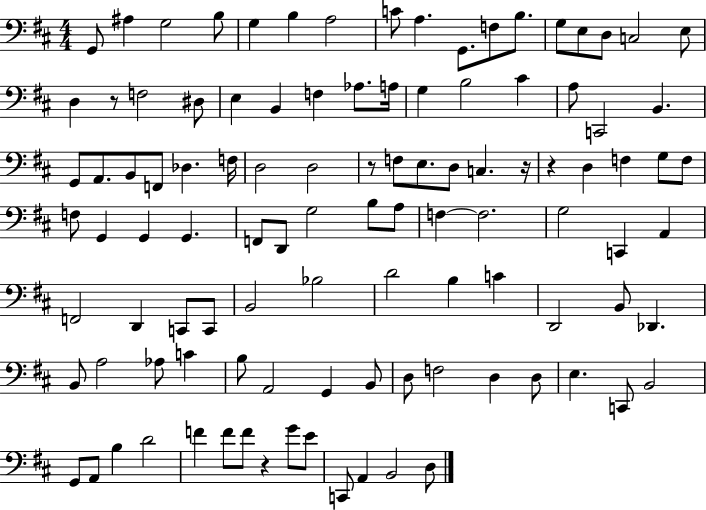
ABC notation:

X:1
T:
M:4/4
L:1/8
K:D clef=bass
G,, ^A,2 G,4 B, | G,2 B,2 A,4 | =C A,3 G,,3/2 =F, B,3/2 | G, E, D, =C,4 E, |
D,2 z =F,4 ^D, | E,2 B,,2 =F,2 _A,3/2 =A,/2 | G,2 B,4 C2 | A, =C,,4 B,,3 |
G,, A,,3/2 B,, =F,, _D,3 =F,/2 | D,4 D,4 | z =F, E,3/2 D, =C,3 z/2 | z2 D,2 =F,2 G, =F, |
=F, G,,2 G,,2 G,,3 | =F,, D,, G,4 B, A, | =F,2- =F,6 | G,4 =C,,2 A,,2 |
=F,,4 D,,2 =C,, =C,, | B,,4 _B,4 | D4 B,2 =C2 | D,,4 B,, _D,,3 |
B,, A,4 _A, =C2 | B, A,,4 G,,2 B,, | D, =F,4 D,2 D, | E,3 =C,, B,,4 |
G,, A,, B,2 D4 | =F2 =F =F z2 G E | =C,, A,,2 B,,4 D, |]